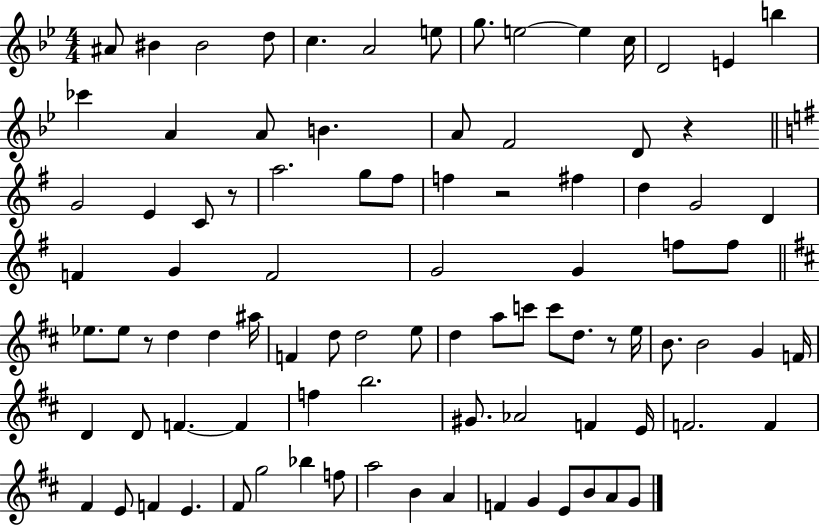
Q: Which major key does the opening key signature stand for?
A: Bb major